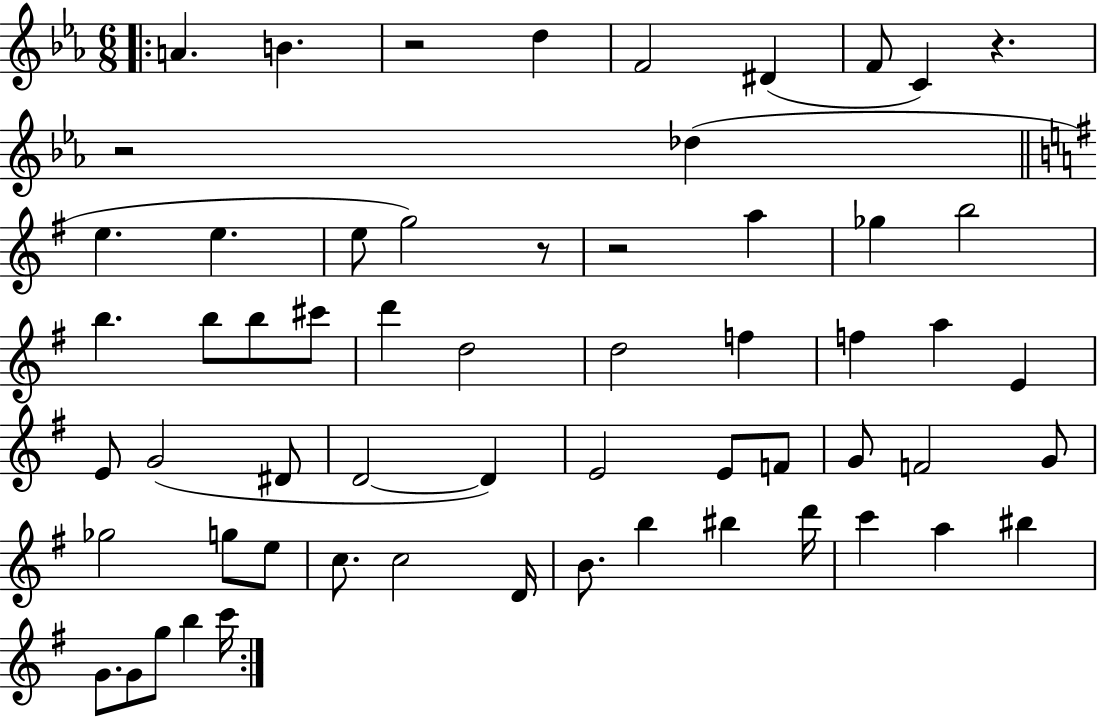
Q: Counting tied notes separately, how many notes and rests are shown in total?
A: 60